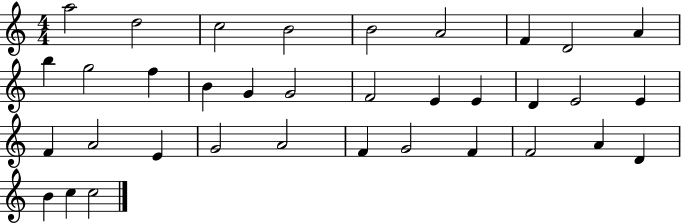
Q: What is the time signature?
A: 4/4